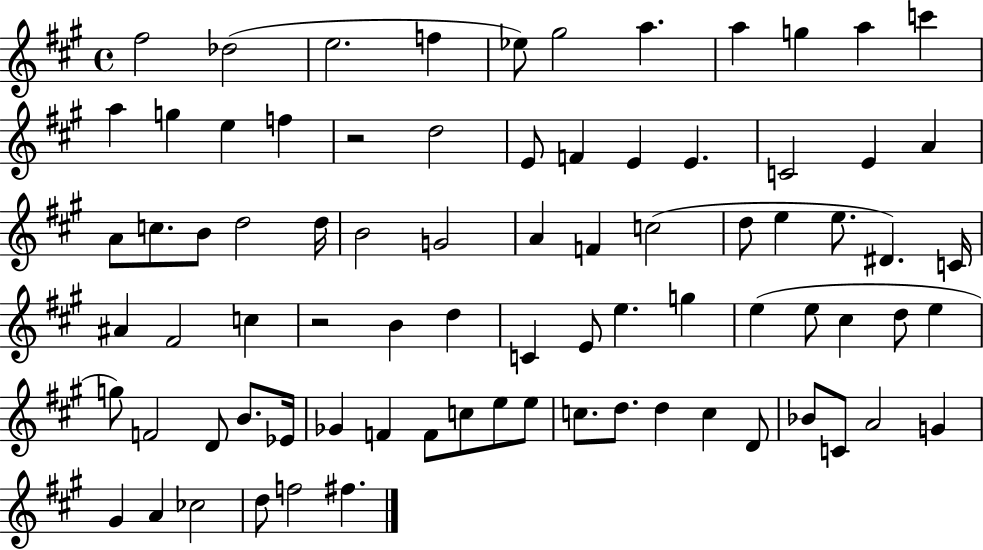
F#5/h Db5/h E5/h. F5/q Eb5/e G#5/h A5/q. A5/q G5/q A5/q C6/q A5/q G5/q E5/q F5/q R/h D5/h E4/e F4/q E4/q E4/q. C4/h E4/q A4/q A4/e C5/e. B4/e D5/h D5/s B4/h G4/h A4/q F4/q C5/h D5/e E5/q E5/e. D#4/q. C4/s A#4/q F#4/h C5/q R/h B4/q D5/q C4/q E4/e E5/q. G5/q E5/q E5/e C#5/q D5/e E5/q G5/e F4/h D4/e B4/e. Eb4/s Gb4/q F4/q F4/e C5/e E5/e E5/e C5/e. D5/e. D5/q C5/q D4/e Bb4/e C4/e A4/h G4/q G#4/q A4/q Cb5/h D5/e F5/h F#5/q.